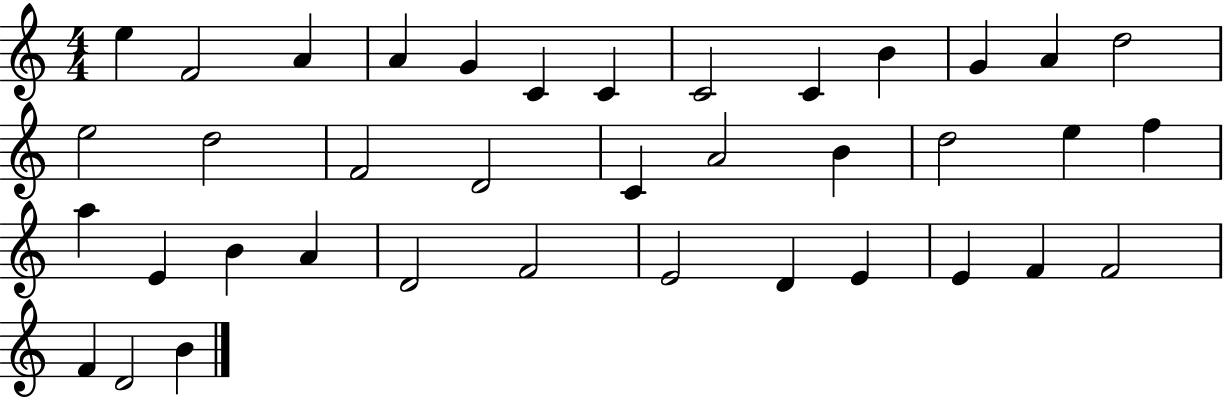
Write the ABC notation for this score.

X:1
T:
M:4/4
L:1/8
K:C
e2 F4 A2 | A2 G2 C2 C2 | C4 C2 B2 | G2 A2 d4 |
e4 d4 | F4 D4 | C2 A4 B2 | d4 e2 f2 |
a2 E2 B2 A2 | D4 F4 | E4 D2 E2 | E2 F2 F4 |
F2 D4 B2 |]